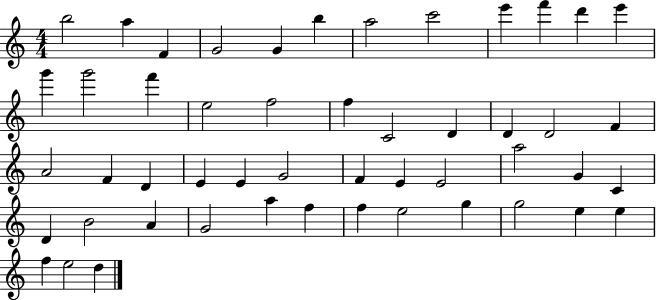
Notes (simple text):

B5/h A5/q F4/q G4/h G4/q B5/q A5/h C6/h E6/q F6/q D6/q E6/q G6/q G6/h F6/q E5/h F5/h F5/q C4/h D4/q D4/q D4/h F4/q A4/h F4/q D4/q E4/q E4/q G4/h F4/q E4/q E4/h A5/h G4/q C4/q D4/q B4/h A4/q G4/h A5/q F5/q F5/q E5/h G5/q G5/h E5/q E5/q F5/q E5/h D5/q